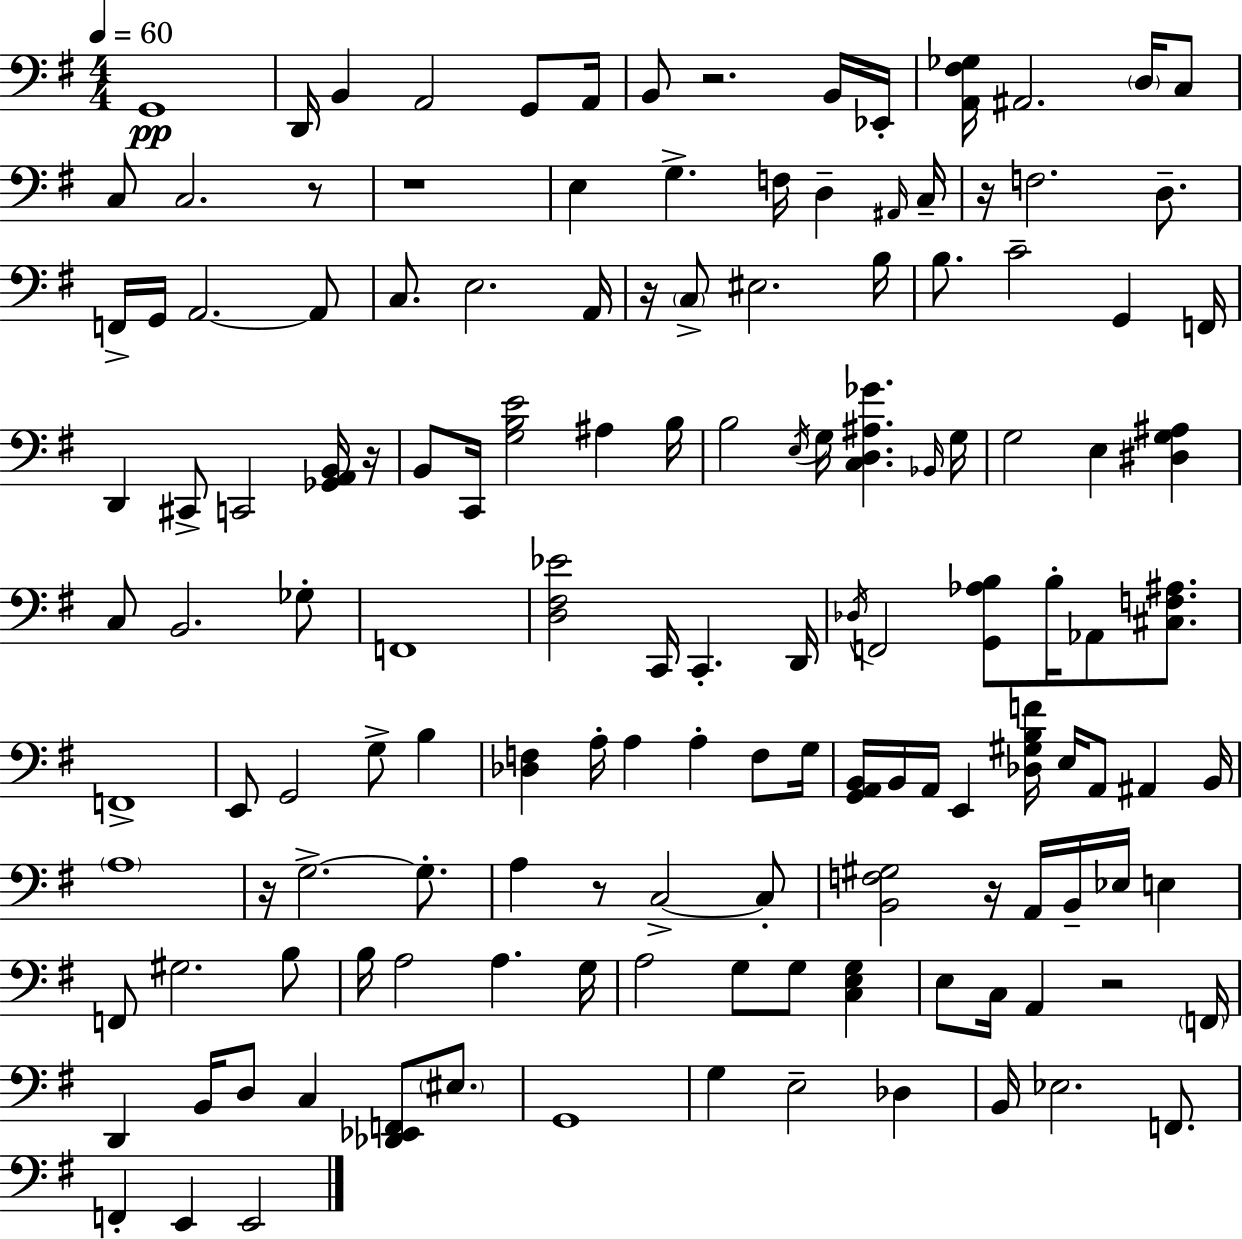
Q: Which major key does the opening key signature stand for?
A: G major